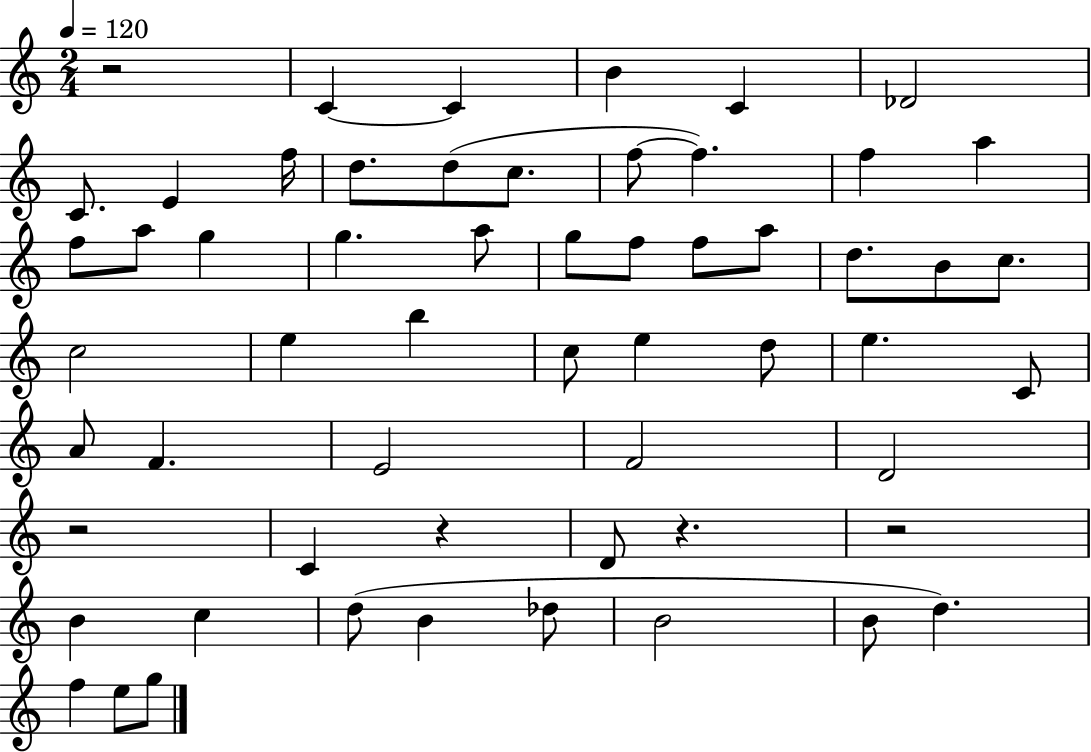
X:1
T:
M:2/4
L:1/8
Q:1/4=120
K:C
z4 | C2- C2 | B2 C2 | _D4 |
C3/2 E2 f/2 | d3/2 (d c3/2 | f- f3) | f2 a2 |
f a g2 | g3 a | g f f a | d3/2 B c3/2 |
c4 | e2 b2 | c e2 d | e3 C |
A F3 | E4 | F4 | D4 |
z4 | C2 z2 | D z3 | z4 |
B2 c2 | (d B2 _d | B4 | B d3) |
f2 e g |]